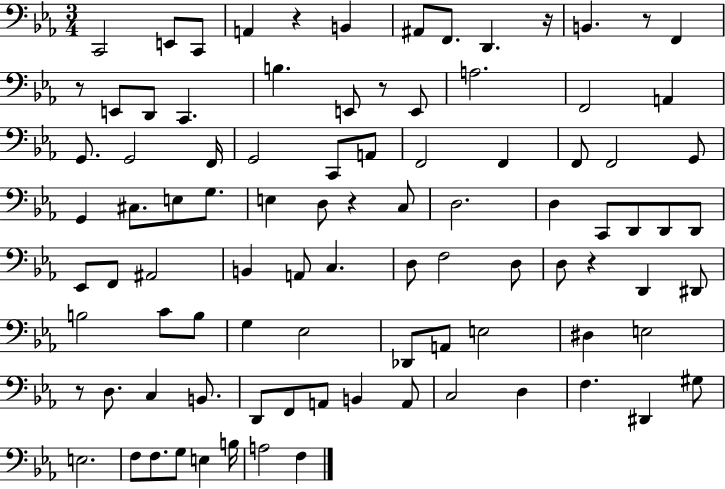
C2/h E2/e C2/e A2/q R/q B2/q A#2/e F2/e. D2/q. R/s B2/q. R/e F2/q R/e E2/e D2/e C2/q. B3/q. E2/e R/e E2/e A3/h. F2/h A2/q G2/e. G2/h F2/s G2/h C2/e A2/e F2/h F2/q F2/e F2/h G2/e G2/q C#3/e. E3/e G3/e. E3/q D3/e R/q C3/e D3/h. D3/q C2/e D2/e D2/e D2/e Eb2/e F2/e A#2/h B2/q A2/e C3/q. D3/e F3/h D3/e D3/e R/q D2/q D#2/e B3/h C4/e B3/e G3/q Eb3/h Db2/e A2/e E3/h D#3/q E3/h R/e D3/e. C3/q B2/e. D2/e F2/e A2/e B2/q A2/e C3/h D3/q F3/q. D#2/q G#3/e E3/h. F3/e F3/e. G3/e E3/q B3/s A3/h F3/q